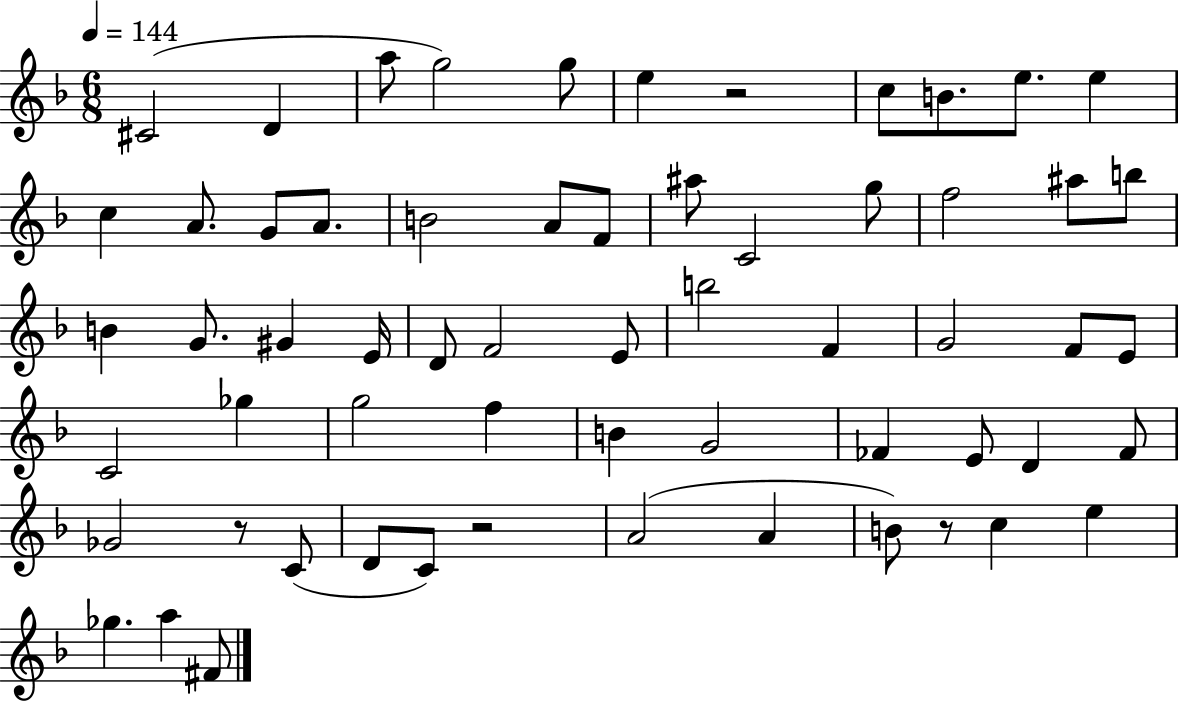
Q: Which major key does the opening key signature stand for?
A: F major